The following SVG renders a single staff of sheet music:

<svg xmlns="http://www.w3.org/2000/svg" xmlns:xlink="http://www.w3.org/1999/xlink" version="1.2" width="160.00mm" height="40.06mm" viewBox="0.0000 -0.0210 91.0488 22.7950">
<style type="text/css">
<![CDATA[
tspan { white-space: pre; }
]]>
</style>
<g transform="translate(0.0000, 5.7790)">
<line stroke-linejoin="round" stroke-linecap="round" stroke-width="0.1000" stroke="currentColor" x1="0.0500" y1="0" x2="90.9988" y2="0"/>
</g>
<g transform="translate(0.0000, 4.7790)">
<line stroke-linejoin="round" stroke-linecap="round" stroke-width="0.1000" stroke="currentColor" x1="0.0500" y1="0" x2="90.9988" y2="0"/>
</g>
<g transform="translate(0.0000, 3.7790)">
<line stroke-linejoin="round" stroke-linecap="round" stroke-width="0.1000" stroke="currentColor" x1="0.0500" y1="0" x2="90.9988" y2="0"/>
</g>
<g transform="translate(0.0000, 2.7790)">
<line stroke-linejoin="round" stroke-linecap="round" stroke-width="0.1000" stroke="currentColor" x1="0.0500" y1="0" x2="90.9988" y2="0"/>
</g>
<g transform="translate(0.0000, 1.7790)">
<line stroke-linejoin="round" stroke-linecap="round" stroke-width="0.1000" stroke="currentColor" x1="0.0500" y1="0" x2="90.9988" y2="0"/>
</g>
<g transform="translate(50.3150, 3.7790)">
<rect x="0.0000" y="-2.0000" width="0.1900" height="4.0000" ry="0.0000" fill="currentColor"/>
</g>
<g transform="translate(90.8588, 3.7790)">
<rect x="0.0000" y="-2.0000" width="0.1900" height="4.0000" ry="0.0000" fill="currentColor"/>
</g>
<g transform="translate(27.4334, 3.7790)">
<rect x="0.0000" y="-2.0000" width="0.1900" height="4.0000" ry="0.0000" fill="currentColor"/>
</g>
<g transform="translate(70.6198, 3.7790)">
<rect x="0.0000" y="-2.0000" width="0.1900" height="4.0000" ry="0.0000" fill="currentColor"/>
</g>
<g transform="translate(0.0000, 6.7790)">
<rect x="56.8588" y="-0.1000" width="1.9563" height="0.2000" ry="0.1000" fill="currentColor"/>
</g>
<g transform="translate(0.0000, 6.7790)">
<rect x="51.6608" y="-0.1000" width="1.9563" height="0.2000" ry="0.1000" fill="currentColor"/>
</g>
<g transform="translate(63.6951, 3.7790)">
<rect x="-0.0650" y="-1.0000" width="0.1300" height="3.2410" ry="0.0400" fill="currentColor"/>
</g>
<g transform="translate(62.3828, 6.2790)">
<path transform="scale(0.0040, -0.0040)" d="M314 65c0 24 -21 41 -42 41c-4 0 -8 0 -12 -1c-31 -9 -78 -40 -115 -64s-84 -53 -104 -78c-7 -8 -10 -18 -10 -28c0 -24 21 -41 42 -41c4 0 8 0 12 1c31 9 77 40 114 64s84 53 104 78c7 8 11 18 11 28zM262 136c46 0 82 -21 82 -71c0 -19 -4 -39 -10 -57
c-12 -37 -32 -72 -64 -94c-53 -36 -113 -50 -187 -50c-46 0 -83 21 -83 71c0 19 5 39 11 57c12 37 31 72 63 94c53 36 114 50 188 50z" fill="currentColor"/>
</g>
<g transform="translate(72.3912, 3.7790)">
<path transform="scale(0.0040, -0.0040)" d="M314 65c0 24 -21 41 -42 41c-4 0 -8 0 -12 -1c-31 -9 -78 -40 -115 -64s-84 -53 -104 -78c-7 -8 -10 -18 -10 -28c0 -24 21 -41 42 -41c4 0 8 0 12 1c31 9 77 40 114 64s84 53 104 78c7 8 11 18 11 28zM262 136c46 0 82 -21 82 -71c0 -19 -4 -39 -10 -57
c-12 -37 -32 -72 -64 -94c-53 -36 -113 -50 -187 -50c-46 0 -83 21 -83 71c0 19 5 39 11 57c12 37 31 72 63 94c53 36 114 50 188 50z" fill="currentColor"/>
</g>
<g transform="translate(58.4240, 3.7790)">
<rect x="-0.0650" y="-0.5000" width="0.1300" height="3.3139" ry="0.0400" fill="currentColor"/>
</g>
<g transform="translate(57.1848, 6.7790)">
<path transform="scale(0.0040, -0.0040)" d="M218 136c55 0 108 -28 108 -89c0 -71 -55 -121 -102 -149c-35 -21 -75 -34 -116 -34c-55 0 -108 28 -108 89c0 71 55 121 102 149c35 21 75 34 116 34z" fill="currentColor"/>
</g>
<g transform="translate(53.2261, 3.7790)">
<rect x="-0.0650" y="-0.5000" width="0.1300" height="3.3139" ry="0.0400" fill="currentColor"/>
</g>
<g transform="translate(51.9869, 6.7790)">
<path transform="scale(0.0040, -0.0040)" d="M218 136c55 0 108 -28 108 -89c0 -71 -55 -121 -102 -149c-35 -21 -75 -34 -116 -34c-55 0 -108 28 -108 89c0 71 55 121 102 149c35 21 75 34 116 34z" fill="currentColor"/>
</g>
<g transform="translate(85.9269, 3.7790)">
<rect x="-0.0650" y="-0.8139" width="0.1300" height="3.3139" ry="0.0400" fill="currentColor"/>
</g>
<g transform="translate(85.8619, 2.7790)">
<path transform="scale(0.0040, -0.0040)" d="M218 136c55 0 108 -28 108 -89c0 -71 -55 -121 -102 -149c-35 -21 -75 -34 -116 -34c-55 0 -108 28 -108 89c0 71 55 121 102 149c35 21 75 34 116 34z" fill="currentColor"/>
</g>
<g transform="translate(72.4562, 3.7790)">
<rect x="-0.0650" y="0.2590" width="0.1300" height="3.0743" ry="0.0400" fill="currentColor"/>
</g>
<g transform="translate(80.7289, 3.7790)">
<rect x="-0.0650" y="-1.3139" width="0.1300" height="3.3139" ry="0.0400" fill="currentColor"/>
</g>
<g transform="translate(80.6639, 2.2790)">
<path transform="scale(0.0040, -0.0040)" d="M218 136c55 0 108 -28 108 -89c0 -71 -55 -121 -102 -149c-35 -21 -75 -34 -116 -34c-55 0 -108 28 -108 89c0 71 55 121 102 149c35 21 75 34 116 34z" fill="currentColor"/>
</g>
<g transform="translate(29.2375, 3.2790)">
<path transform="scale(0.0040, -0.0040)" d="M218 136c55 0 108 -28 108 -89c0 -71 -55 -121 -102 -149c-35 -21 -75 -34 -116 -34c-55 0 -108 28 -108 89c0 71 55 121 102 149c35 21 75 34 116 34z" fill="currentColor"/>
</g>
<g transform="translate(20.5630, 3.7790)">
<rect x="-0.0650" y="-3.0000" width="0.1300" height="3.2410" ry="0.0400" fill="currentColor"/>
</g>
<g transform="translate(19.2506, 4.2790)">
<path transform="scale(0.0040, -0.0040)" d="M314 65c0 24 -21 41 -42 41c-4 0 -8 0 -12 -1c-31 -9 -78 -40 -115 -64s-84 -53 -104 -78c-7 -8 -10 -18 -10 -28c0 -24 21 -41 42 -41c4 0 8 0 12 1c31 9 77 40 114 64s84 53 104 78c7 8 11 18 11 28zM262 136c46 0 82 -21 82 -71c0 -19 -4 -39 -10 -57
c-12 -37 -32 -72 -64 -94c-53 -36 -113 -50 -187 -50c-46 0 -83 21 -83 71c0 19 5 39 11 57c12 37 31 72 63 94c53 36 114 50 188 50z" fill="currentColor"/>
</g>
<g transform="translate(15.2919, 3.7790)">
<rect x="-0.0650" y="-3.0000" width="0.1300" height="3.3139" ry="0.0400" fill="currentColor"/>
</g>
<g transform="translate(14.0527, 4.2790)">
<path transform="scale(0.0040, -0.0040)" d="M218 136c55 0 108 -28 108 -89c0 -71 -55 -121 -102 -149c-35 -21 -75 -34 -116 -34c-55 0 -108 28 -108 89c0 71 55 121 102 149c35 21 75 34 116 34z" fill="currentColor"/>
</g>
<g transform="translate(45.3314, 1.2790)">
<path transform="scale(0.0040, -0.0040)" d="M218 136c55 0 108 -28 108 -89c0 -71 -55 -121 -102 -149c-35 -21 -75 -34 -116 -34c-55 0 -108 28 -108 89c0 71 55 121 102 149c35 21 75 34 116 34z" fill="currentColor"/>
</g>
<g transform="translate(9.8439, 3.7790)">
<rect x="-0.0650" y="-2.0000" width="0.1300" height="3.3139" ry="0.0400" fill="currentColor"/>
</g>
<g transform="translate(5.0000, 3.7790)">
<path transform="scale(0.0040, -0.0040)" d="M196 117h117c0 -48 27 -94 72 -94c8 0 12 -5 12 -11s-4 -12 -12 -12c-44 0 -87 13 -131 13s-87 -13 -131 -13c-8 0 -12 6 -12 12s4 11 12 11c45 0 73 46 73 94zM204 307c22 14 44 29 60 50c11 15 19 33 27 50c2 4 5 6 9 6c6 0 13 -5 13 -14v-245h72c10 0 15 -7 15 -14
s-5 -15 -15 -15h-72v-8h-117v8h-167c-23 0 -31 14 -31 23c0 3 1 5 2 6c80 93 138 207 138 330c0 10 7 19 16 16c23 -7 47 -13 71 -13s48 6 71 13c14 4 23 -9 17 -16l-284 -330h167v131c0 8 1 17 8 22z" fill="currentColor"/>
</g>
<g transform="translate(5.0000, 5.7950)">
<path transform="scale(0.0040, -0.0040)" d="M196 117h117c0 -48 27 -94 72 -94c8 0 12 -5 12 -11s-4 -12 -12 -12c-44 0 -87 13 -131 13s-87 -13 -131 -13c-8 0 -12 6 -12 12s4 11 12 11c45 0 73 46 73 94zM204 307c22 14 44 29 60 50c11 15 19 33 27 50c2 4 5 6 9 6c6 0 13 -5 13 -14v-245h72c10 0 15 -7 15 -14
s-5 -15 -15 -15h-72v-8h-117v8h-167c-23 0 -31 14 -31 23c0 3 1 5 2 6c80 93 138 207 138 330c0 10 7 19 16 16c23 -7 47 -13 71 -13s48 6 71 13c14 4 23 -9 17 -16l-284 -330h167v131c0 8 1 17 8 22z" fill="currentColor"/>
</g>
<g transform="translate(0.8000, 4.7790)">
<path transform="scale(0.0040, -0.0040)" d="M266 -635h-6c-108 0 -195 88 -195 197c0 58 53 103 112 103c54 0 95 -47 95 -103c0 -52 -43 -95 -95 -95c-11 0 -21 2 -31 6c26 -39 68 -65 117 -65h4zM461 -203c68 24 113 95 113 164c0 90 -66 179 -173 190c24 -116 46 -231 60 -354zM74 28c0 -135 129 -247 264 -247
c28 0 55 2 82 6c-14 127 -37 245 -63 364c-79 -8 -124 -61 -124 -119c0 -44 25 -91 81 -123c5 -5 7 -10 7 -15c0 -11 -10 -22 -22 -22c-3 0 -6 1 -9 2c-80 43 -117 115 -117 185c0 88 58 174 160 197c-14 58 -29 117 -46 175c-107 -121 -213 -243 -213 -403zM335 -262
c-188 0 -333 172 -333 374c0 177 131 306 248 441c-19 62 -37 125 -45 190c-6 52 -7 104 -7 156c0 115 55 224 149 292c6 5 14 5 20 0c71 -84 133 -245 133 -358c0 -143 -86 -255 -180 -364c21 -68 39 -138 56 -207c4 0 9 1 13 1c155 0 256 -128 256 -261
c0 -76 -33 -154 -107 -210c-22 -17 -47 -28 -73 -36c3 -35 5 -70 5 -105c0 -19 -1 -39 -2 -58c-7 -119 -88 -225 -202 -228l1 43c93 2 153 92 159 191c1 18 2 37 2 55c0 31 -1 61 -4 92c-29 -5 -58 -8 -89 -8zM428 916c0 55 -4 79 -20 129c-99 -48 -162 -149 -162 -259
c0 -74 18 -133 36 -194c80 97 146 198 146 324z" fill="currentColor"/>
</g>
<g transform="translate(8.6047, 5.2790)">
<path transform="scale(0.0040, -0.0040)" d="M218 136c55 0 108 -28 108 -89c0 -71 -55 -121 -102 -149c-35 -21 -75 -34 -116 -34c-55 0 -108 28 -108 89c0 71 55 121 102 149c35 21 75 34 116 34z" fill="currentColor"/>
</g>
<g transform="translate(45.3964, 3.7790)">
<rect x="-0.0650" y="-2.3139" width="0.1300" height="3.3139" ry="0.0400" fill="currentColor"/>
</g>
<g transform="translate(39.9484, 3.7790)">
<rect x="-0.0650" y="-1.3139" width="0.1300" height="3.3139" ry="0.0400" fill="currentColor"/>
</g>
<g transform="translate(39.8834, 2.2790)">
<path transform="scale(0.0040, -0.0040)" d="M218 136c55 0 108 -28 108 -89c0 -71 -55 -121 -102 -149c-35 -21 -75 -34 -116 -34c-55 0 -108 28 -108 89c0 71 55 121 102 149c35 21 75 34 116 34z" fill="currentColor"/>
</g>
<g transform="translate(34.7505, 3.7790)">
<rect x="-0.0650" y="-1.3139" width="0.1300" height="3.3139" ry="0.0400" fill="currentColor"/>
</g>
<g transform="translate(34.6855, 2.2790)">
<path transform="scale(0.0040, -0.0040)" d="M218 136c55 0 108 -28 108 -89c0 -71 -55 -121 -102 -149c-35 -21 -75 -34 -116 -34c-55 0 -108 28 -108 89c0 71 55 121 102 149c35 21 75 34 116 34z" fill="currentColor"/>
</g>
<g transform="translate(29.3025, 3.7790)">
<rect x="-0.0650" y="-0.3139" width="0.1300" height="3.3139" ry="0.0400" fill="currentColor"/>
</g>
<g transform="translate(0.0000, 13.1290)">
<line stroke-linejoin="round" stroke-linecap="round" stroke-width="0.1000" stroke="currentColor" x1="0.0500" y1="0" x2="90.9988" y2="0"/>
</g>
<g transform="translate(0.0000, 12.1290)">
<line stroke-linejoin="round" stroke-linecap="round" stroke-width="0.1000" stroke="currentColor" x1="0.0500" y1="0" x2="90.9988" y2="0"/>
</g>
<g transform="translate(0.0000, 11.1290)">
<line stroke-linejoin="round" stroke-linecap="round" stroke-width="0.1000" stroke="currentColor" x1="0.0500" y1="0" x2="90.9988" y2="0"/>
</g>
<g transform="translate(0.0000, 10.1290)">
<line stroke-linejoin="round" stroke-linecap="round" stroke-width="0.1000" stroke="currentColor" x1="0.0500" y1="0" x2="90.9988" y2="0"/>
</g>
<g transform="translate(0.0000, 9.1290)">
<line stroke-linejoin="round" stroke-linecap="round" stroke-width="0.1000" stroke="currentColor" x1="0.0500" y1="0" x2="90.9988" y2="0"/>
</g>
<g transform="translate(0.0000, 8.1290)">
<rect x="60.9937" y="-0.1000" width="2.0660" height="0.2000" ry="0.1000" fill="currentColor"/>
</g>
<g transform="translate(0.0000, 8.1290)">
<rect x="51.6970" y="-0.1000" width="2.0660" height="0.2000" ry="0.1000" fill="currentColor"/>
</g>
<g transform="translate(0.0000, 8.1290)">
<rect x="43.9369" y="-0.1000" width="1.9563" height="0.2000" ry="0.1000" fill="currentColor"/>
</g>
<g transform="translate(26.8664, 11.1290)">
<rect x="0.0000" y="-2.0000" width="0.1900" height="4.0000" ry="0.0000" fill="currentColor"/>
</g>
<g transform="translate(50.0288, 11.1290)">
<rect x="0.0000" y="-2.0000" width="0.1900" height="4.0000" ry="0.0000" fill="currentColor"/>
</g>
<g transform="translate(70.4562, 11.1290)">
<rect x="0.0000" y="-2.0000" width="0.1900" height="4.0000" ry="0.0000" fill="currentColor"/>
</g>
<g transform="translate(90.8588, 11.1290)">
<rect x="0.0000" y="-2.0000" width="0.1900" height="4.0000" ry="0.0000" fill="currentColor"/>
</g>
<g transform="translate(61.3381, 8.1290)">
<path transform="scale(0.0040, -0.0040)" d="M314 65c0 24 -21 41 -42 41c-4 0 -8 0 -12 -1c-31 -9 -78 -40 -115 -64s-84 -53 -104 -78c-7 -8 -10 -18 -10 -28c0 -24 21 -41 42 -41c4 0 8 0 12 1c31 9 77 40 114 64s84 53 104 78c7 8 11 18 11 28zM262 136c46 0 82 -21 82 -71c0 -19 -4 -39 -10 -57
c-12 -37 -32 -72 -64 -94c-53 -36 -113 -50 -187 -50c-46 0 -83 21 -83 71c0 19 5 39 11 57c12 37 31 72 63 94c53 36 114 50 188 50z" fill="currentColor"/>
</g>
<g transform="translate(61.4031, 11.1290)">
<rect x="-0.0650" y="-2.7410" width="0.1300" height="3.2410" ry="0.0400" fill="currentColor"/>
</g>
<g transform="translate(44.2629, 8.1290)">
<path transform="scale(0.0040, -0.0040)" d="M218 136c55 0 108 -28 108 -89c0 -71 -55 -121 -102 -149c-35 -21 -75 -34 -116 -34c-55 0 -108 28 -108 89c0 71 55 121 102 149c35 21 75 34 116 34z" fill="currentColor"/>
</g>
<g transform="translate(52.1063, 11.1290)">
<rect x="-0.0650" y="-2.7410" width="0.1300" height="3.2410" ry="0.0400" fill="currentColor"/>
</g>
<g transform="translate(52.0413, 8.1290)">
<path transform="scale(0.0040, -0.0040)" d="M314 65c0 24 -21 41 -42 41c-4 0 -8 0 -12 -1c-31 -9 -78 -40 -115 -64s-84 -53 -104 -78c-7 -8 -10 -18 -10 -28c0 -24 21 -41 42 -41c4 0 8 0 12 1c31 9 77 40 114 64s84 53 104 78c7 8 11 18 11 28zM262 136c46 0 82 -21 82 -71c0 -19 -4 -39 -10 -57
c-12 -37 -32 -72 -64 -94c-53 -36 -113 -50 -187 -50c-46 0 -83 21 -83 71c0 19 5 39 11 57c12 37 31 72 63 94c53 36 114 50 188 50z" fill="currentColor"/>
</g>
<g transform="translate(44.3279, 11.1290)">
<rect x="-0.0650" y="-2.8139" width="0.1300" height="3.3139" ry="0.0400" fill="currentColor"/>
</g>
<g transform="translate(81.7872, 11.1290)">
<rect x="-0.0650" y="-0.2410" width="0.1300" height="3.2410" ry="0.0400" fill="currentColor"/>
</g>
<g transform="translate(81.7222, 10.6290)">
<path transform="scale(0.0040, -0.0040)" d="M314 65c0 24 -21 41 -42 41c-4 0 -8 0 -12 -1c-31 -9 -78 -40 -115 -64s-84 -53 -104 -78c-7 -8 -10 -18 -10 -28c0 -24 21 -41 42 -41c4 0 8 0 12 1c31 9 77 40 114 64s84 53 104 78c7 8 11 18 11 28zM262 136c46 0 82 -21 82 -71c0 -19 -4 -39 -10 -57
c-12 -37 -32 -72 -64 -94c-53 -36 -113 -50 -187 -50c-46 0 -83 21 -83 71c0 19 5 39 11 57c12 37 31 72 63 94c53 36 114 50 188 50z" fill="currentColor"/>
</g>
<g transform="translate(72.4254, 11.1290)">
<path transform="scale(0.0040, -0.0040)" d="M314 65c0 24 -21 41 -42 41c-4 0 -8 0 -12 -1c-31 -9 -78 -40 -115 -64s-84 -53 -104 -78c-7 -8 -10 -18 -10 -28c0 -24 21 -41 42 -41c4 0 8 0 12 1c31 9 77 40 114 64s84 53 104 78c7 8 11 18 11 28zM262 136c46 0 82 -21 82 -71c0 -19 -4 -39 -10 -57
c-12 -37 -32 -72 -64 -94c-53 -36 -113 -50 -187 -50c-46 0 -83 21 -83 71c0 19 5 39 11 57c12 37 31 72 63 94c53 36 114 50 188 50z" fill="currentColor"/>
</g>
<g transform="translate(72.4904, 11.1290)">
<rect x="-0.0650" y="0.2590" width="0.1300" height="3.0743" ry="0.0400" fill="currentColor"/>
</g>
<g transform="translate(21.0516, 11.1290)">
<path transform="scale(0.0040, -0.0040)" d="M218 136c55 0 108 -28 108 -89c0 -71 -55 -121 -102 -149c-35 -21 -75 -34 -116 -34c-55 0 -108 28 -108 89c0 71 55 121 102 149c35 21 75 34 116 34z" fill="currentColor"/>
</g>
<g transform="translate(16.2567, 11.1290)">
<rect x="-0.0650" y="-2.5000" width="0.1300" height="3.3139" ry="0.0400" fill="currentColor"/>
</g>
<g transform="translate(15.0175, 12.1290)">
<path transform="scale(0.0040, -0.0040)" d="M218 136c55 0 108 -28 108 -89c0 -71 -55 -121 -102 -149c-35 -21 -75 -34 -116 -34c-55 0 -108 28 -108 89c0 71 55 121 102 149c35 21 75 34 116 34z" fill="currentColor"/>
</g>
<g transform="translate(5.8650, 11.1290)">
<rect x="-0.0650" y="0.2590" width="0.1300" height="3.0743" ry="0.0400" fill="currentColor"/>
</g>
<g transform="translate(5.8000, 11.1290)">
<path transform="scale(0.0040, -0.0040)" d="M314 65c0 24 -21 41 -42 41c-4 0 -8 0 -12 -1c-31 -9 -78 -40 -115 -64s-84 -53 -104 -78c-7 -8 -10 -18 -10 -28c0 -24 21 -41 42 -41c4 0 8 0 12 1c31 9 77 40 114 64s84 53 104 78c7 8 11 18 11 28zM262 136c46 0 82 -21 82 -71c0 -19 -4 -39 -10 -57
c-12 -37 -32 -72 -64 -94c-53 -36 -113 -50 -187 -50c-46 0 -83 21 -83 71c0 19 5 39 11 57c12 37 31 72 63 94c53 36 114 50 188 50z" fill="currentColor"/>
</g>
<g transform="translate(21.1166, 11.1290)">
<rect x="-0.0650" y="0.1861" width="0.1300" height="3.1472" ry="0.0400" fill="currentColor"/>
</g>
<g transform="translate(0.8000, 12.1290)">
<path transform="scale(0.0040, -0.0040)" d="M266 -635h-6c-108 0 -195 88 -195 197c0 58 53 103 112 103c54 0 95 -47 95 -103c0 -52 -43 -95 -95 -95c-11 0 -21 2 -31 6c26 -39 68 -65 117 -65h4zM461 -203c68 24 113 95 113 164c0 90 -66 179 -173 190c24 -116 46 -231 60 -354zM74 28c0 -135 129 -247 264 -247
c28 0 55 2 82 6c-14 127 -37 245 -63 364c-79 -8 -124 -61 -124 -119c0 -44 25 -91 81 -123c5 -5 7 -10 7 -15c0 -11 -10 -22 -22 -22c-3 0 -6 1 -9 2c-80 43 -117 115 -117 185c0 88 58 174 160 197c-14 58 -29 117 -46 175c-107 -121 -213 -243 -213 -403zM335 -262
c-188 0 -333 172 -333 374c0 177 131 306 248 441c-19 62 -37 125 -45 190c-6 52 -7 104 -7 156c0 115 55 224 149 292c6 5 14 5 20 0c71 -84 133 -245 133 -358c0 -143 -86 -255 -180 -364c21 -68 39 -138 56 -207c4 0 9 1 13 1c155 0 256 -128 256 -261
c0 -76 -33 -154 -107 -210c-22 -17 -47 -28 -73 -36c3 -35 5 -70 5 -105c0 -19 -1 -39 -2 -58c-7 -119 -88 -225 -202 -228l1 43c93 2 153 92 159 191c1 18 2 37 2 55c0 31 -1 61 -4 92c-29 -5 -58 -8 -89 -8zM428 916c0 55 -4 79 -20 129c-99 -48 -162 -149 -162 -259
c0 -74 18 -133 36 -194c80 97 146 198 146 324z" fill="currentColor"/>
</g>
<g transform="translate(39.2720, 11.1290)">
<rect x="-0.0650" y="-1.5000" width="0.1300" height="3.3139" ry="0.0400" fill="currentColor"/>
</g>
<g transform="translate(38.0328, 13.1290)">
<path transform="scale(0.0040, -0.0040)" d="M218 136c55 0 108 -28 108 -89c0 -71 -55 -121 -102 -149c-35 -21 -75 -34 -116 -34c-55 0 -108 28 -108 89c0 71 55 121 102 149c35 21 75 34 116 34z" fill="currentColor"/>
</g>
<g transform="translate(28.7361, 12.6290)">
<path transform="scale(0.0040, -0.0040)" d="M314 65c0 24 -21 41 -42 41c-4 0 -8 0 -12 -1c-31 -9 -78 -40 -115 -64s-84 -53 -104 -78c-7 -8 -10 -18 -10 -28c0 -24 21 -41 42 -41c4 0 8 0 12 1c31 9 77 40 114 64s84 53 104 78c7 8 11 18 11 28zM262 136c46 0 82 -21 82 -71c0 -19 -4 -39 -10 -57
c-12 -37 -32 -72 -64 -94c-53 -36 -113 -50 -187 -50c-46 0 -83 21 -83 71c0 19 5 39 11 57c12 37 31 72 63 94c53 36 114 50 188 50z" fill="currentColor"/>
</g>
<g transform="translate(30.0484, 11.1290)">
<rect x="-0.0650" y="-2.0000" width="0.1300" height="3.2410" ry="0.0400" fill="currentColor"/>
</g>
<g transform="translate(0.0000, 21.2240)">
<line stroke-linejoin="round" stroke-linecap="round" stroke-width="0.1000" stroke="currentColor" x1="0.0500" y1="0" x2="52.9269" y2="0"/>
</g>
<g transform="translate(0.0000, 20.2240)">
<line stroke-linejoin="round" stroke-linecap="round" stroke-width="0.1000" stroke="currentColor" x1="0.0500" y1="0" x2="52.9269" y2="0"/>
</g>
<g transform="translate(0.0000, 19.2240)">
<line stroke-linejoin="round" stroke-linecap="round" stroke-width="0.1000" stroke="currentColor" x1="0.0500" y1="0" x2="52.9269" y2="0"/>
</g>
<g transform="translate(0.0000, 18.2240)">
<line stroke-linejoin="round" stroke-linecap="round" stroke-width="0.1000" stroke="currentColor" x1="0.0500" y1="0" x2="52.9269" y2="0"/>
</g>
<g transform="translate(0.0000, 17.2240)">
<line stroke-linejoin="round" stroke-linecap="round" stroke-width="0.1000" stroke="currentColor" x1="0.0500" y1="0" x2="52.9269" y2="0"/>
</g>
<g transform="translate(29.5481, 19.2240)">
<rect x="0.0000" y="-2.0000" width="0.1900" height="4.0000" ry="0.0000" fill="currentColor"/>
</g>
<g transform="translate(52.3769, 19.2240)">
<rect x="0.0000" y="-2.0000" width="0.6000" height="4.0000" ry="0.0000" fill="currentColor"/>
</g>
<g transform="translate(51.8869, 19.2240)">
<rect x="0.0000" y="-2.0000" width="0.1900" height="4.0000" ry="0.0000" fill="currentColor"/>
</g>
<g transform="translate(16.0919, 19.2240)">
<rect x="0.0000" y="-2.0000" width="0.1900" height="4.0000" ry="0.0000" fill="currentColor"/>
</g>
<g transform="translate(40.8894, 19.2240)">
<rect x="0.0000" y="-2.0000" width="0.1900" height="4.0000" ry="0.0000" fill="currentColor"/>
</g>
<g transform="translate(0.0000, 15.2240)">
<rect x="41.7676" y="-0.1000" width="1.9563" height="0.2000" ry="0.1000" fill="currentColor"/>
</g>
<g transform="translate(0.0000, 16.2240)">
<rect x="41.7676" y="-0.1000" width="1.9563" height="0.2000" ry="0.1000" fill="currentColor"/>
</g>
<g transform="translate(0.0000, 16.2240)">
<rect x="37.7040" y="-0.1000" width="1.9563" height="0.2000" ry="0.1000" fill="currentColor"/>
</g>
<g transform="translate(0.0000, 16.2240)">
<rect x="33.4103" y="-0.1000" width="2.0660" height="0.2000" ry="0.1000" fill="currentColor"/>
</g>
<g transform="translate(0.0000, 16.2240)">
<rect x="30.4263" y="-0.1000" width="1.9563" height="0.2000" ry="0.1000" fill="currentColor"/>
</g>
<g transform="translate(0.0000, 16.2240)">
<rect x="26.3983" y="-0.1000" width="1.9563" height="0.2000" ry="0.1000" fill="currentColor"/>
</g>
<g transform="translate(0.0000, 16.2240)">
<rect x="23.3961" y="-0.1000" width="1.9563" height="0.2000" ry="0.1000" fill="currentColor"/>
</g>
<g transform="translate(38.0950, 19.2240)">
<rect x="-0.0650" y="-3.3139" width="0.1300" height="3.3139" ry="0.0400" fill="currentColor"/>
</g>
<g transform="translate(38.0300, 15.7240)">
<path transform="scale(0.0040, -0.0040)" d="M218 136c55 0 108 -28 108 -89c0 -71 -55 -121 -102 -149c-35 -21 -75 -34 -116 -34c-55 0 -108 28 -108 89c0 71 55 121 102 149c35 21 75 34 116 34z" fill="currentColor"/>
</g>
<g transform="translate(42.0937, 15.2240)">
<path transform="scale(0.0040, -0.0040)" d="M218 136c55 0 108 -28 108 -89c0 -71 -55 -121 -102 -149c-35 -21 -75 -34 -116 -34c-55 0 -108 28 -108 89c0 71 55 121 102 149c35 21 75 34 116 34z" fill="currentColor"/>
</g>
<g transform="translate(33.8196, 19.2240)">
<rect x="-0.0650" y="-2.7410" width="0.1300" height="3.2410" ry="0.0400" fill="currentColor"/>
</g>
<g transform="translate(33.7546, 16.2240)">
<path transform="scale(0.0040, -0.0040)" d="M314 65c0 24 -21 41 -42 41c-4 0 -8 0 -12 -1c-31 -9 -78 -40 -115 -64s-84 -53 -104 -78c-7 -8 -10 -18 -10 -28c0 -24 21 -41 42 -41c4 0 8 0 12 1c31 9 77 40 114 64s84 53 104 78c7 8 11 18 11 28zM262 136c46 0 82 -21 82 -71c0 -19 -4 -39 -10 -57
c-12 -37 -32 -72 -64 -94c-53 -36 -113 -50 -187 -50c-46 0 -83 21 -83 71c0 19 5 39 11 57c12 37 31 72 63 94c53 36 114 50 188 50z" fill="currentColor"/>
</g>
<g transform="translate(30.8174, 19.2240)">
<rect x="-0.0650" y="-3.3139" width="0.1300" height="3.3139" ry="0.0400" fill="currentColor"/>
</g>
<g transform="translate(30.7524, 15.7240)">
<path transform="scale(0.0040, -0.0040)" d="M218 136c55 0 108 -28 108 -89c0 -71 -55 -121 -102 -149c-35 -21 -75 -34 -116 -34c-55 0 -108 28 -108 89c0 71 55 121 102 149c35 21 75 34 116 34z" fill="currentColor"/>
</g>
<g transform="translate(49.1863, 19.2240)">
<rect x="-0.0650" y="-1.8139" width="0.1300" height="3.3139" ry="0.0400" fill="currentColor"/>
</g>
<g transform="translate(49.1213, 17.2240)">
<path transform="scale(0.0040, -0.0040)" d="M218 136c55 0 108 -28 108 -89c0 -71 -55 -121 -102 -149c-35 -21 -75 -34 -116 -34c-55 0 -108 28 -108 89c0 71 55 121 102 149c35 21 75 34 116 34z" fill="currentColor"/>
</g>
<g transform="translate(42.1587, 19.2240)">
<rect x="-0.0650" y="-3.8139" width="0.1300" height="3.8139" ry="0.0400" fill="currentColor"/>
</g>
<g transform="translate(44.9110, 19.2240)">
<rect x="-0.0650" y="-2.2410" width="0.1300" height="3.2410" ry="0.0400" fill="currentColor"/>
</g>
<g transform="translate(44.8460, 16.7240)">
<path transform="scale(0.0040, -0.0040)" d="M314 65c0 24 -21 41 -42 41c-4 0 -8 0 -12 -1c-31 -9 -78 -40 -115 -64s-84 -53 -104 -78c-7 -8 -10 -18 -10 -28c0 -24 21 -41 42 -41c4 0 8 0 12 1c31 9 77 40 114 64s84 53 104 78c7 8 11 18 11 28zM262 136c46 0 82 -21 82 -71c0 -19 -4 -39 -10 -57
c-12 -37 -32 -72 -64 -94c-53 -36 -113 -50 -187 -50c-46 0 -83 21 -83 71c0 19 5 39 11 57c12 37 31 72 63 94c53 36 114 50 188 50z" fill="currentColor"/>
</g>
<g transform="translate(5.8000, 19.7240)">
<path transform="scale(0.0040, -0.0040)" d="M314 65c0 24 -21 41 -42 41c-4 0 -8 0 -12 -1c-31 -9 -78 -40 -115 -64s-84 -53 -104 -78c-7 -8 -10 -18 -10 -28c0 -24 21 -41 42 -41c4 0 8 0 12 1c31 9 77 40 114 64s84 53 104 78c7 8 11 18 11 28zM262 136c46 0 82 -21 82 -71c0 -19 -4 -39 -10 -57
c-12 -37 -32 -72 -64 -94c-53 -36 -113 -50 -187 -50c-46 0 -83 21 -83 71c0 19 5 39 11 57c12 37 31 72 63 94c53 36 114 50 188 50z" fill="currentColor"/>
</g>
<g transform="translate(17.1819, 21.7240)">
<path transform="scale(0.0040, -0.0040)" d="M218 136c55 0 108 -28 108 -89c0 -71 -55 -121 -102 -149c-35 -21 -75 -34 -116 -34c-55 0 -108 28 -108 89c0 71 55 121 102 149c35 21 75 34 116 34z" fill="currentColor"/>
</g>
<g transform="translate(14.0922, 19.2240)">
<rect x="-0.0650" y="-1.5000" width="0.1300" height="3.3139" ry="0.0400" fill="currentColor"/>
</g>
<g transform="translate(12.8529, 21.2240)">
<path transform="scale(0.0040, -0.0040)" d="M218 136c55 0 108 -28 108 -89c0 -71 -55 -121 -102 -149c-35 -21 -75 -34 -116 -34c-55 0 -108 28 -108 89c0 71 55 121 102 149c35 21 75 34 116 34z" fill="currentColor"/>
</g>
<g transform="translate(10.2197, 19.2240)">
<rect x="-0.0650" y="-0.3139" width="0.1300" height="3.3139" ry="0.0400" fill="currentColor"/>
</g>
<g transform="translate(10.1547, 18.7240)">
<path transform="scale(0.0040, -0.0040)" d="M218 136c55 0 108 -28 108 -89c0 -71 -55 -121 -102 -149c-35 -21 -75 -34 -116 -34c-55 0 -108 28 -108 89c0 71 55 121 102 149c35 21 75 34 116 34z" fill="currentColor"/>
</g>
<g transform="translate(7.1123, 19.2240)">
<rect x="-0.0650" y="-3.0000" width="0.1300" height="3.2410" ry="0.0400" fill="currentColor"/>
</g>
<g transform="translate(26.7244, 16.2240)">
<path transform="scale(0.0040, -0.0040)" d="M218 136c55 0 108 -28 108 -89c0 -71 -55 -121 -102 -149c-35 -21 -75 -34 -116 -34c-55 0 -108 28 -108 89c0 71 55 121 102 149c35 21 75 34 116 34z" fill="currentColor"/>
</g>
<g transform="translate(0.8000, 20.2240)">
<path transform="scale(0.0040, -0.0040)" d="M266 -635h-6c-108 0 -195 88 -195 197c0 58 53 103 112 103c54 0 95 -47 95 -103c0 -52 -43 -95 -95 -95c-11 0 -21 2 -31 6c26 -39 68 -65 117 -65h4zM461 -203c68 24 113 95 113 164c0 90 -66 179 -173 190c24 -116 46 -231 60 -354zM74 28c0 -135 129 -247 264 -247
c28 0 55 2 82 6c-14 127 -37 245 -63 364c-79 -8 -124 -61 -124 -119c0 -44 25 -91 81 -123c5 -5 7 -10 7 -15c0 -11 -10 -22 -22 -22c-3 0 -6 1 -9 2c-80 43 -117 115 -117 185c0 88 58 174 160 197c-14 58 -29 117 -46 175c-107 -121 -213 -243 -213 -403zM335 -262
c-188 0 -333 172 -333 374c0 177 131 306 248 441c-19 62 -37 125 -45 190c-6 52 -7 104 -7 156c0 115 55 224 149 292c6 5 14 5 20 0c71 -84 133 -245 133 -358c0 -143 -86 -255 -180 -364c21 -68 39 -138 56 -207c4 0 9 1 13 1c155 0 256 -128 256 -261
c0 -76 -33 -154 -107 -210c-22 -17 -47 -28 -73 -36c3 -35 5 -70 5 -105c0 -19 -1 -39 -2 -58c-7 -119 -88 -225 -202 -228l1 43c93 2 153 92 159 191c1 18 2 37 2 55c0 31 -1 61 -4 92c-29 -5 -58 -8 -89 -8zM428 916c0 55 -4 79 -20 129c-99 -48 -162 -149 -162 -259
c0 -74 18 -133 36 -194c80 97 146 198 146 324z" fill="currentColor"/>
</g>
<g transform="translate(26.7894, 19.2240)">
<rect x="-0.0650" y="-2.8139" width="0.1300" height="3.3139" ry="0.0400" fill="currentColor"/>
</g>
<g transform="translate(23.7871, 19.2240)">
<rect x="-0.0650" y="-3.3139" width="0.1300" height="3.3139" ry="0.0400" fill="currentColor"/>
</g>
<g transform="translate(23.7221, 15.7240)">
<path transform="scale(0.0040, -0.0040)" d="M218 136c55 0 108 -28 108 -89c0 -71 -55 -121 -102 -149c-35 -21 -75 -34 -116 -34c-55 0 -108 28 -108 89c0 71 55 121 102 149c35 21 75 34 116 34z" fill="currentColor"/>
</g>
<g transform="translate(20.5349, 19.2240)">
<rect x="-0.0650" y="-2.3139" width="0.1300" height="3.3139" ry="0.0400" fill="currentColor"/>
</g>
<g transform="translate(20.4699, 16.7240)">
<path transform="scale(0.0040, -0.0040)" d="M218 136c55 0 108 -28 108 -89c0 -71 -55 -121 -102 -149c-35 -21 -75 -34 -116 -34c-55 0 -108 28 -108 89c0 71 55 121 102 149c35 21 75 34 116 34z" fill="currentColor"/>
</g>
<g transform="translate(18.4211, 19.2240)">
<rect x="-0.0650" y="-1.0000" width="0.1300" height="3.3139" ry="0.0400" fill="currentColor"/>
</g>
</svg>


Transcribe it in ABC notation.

X:1
T:
M:4/4
L:1/8
K:C
F2 A2 A4 | c2 e2 e2 g2 | C2 C2 D4 | B4 e2 d2 |
B4 G2 B2 | F4 E2 a2 | a4 a4 | B4 c4 |
A4 c2 E2 | D2 g2 b2 a2 | b2 a4 b2 | c'2 g4 f2 |]